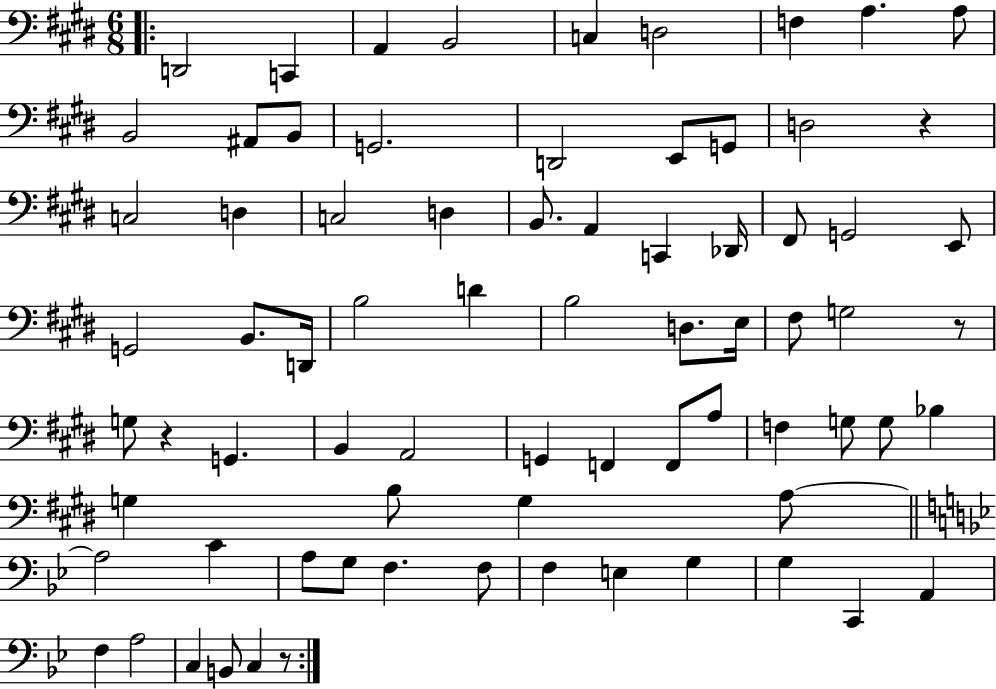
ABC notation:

X:1
T:
M:6/8
L:1/8
K:E clef=bass
|: =D,,4 =C,,2 | A,,2 B,,4 | =C,2 =D,4 | =F,2 A,3 A, |
B,,4 ^A,, B,, | =G,,6 | =D,,4 E,, =G,, | =D,4 z2 |
=C,4 =D,2 | =C,4 =D,2 | B,,3/2 A,,2 =C,,2 _D,,/2 | F,, =G,,4 E,, |
=G,,4 B,,3/2 =D,,/2 | B,4 =D2 | B,4 =D,3/2 E,/2 | F, =G,4 z |
=G, z2 =G,,3 | B,,2 A,,4 | =G,,2 =F,,2 =F,, A, | =F,2 =G, =G, _B,2 |
=G,2 B, =G,2 A,- ||
K:Bb clef=bass
A,4 C2 | A, G, F,3 F, | F,2 =E,2 G,2 | G,2 C,,2 A,,2 |
F,2 A,4 | C,2 =B,, C,2 z :|